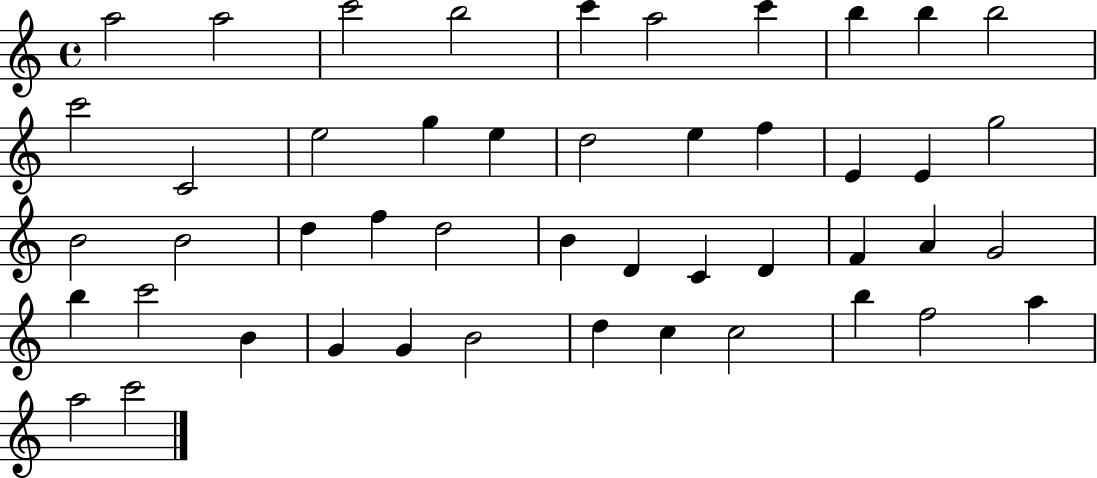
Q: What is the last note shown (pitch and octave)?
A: C6